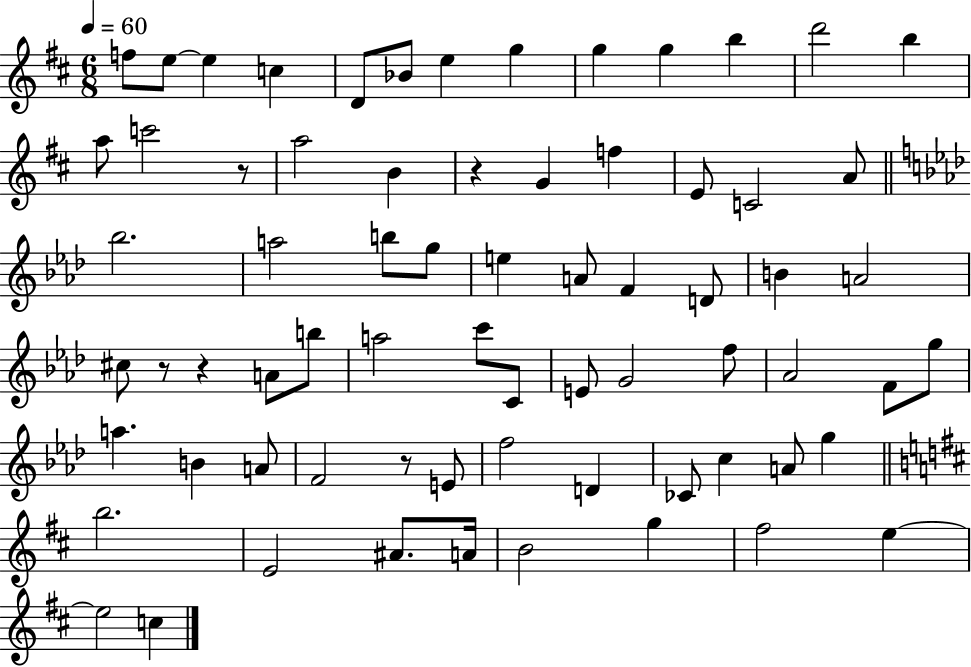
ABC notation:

X:1
T:
M:6/8
L:1/8
Q:1/4=60
K:D
=f e- e2 =c2 | D _B e2 g2 | g2 g2 b2 | d'4 b2 |
a =c'4 z | a4 B2 | z2 G2 =f2 | E =C4 A ||
K:Fm
b6 | =a4 =b g | =e2 =A F2 =D | =B2 =A4 |
^c z z2 =A =b | =a4 c' C | =E G4 f | A4 F g |
=a3 =B2 =A | F4 z =E | f4 =D2 | _C =c2 =A g2 ||
K:D
b6 | E4 ^A3/2 =A/2 | B4 g2 | f4 e2- |
e4 =c2 |]